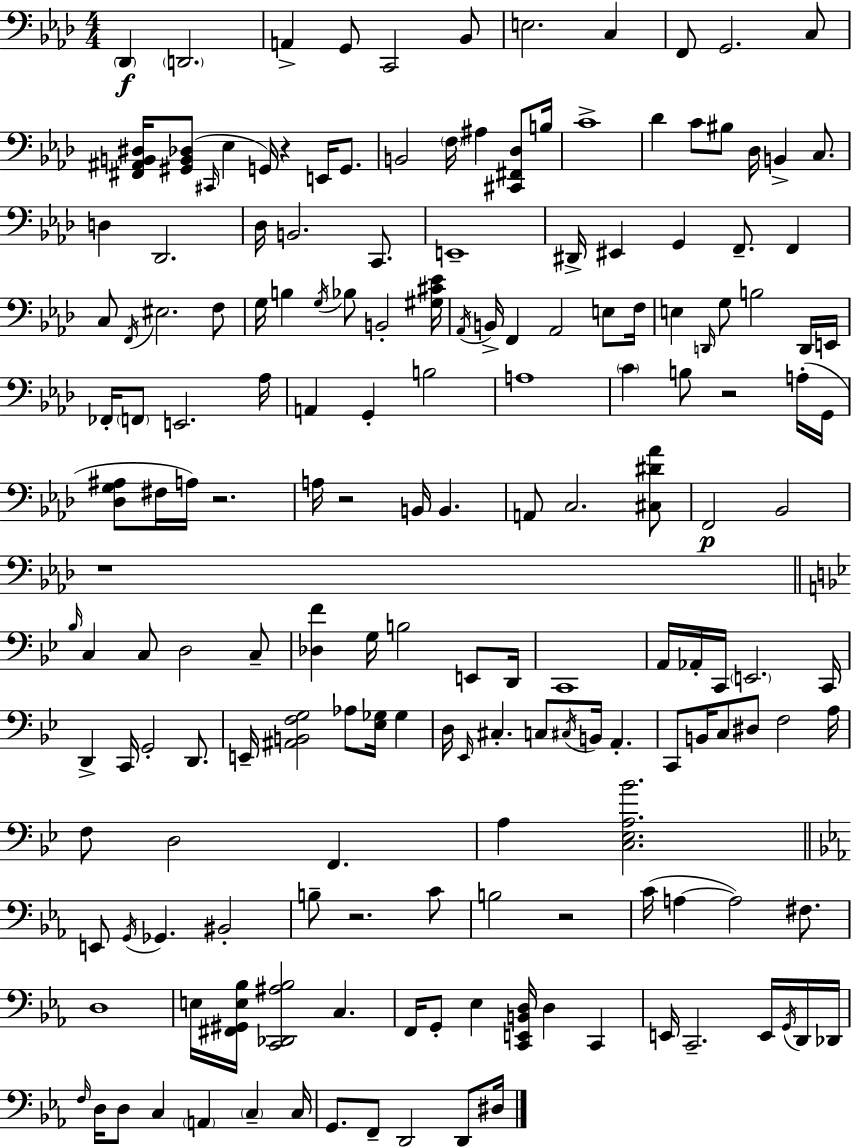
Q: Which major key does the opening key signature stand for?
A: Ab major